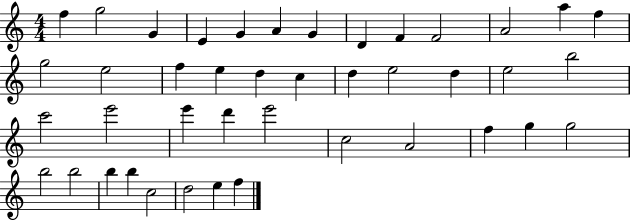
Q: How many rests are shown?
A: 0